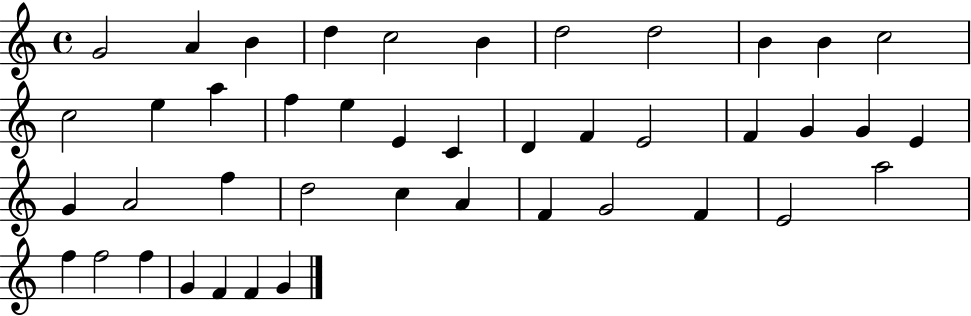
X:1
T:
M:C
L:1/8
K:C
G4 A2 B2 | d2 c4 B2 | d4 d4 | B2 B2 c4 |
c4 e2 a2 | f2 e2 E2 C2 | D2 F2 E4 | F2 G2 G2 E2 |
G2 A4 f2 | d4 c2 A2 | F2 G4 F2 | E4 a4 |
f2 f4 f2 | G2 F2 F2 G2 |]